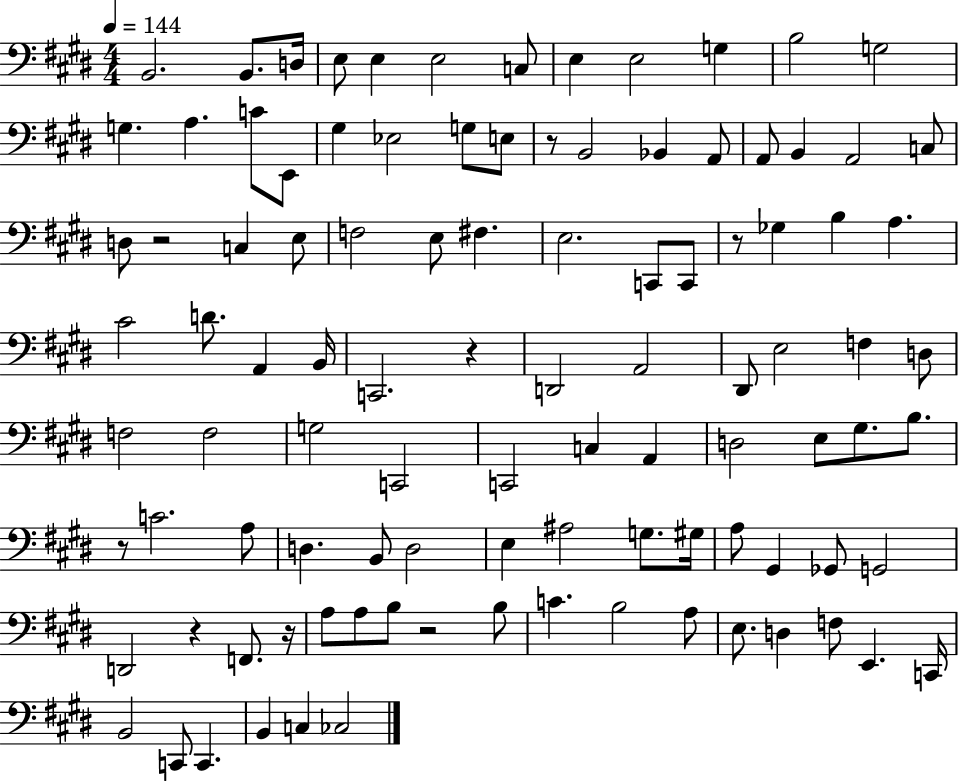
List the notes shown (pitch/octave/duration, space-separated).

B2/h. B2/e. D3/s E3/e E3/q E3/h C3/e E3/q E3/h G3/q B3/h G3/h G3/q. A3/q. C4/e E2/e G#3/q Eb3/h G3/e E3/e R/e B2/h Bb2/q A2/e A2/e B2/q A2/h C3/e D3/e R/h C3/q E3/e F3/h E3/e F#3/q. E3/h. C2/e C2/e R/e Gb3/q B3/q A3/q. C#4/h D4/e. A2/q B2/s C2/h. R/q D2/h A2/h D#2/e E3/h F3/q D3/e F3/h F3/h G3/h C2/h C2/h C3/q A2/q D3/h E3/e G#3/e. B3/e. R/e C4/h. A3/e D3/q. B2/e D3/h E3/q A#3/h G3/e. G#3/s A3/e G#2/q Gb2/e G2/h D2/h R/q F2/e. R/s A3/e A3/e B3/e R/h B3/e C4/q. B3/h A3/e E3/e. D3/q F3/e E2/q. C2/s B2/h C2/e C2/q. B2/q C3/q Cb3/h